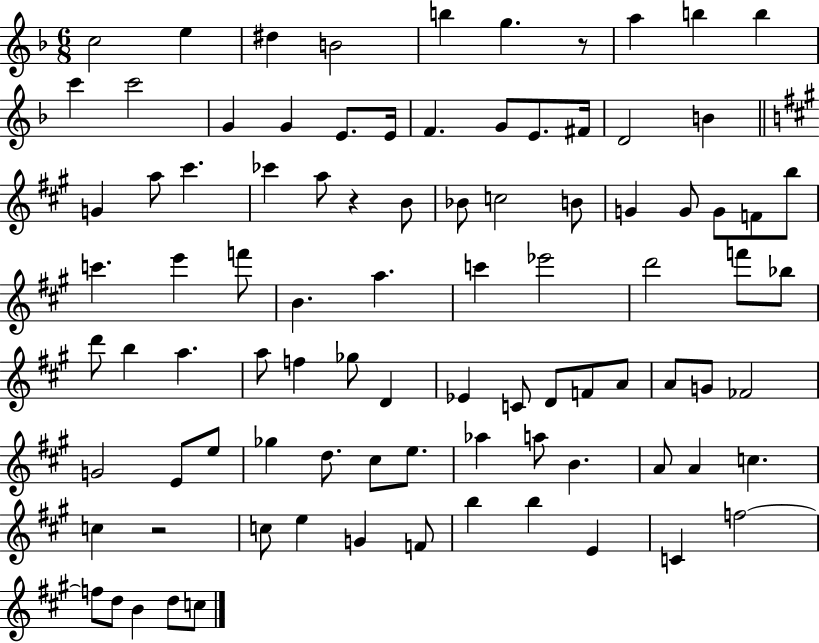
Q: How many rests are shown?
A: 3